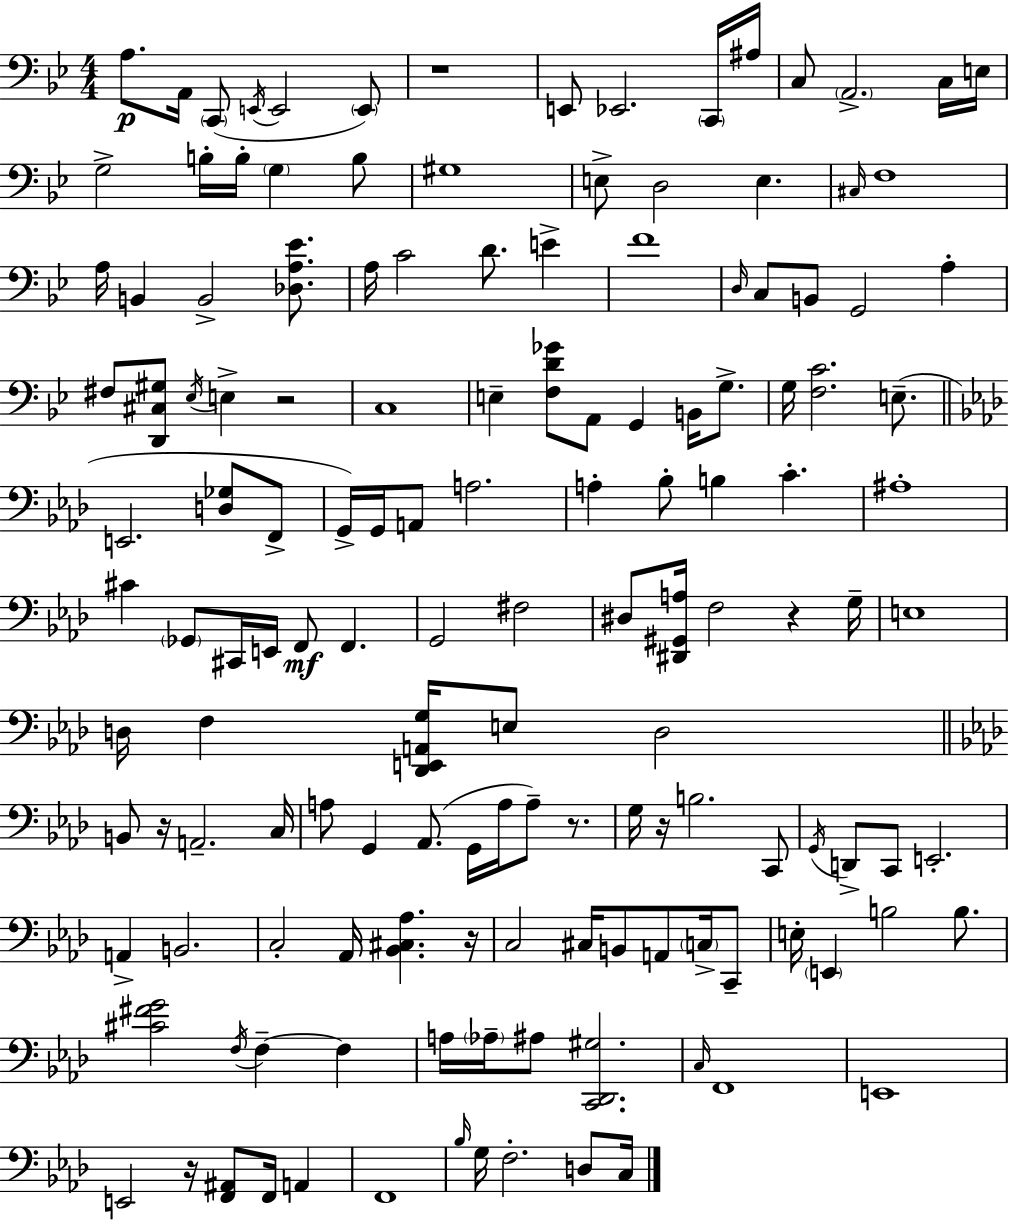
A3/e. A2/s C2/e {E2/s} E2/h E2/e R/w E2/e Eb2/h. C2/s A#3/s C3/e A2/h. C3/s E3/s G3/h B3/s B3/s G3/q B3/e G#3/w E3/e D3/h E3/q. {C#3/s} F3/w A3/s B2/q B2/h [Db3,A3,Eb4]/e. A3/s C4/h D4/e. E4/q F4/w {D3/s} C3/e B2/e G2/h A3/q F#3/e [D2,C#3,G#3]/e {Eb3/s} E3/q R/h C3/w E3/q [F3,D4,Gb4]/e A2/e G2/q B2/s G3/e. G3/s [F3,C4]/h. E3/e. E2/h. [D3,Gb3]/e F2/e G2/s G2/s A2/e A3/h. A3/q Bb3/e B3/q C4/q. A#3/w C#4/q Gb2/e C#2/s E2/s F2/e F2/q. G2/h F#3/h D#3/e [D#2,G#2,A3]/s F3/h R/q G3/s E3/w D3/s F3/q [Db2,E2,A2,G3]/s E3/e D3/h B2/e R/s A2/h. C3/s A3/e G2/q Ab2/e. G2/s A3/s A3/e R/e. G3/s R/s B3/h. C2/e {G2/s} D2/e C2/e E2/h. A2/q B2/h. C3/h Ab2/s [Bb2,C#3,Ab3]/q. R/s C3/h C#3/s B2/e A2/e C3/s C2/e E3/s E2/q B3/h B3/e. [C#4,F#4,G4]/h {F3/s} F3/q F3/q A3/s Ab3/s A#3/e [C2,Db2,G#3]/h. {C3/s} F2/w E2/w E2/h R/s [F2,A#2]/e F2/s A2/q F2/w {Bb3/s} G3/s F3/h. D3/e C3/s